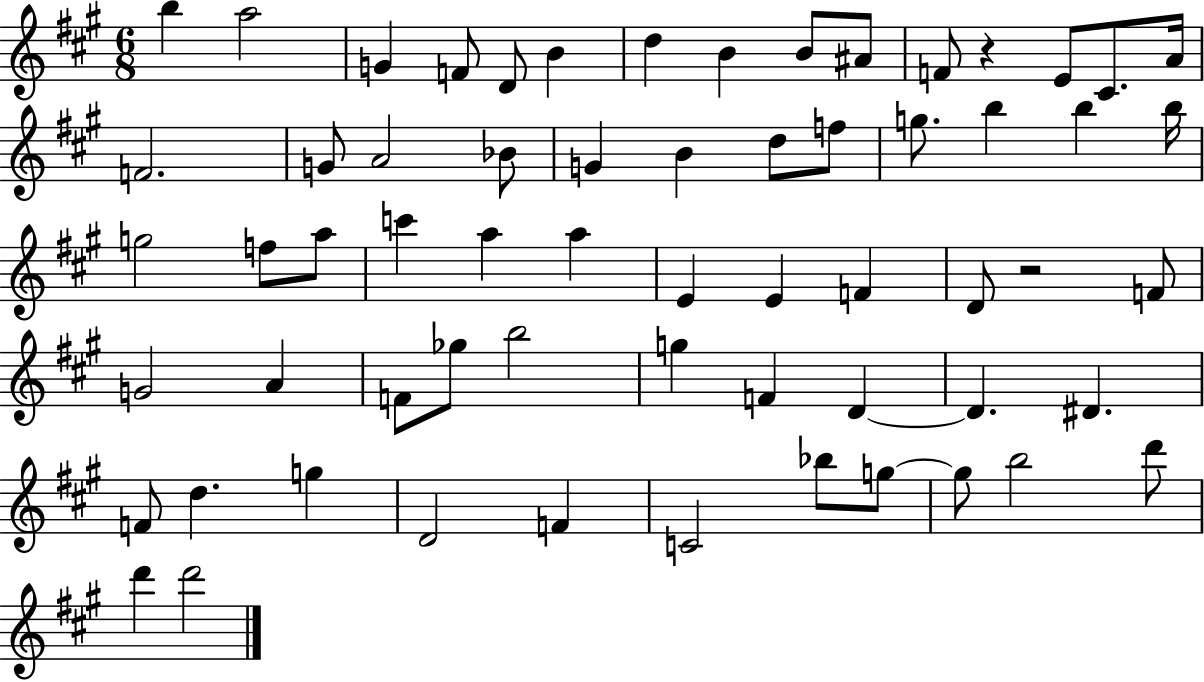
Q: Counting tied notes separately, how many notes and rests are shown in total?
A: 62